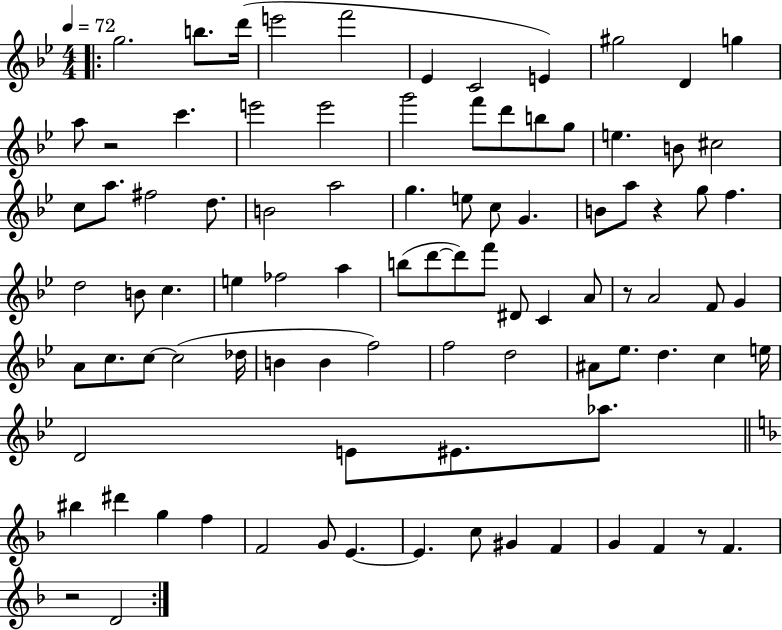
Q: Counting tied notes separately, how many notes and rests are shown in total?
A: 92